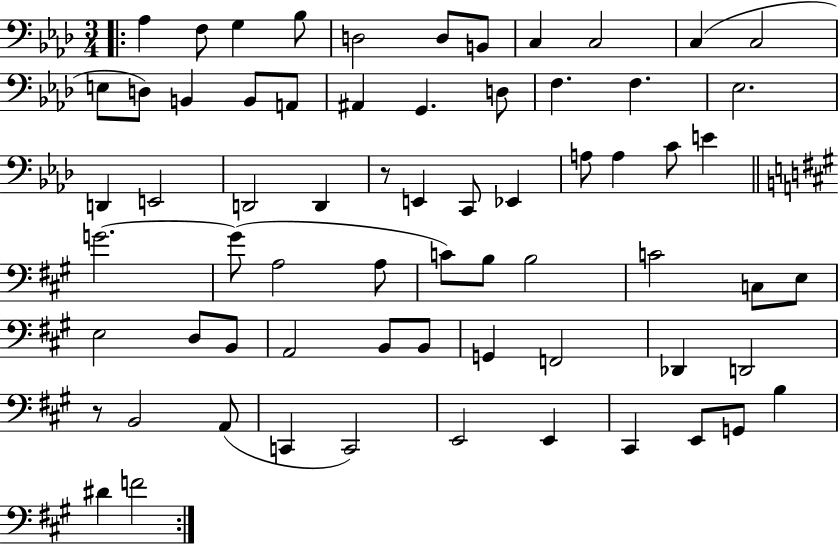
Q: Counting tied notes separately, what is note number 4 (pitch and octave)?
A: Bb3